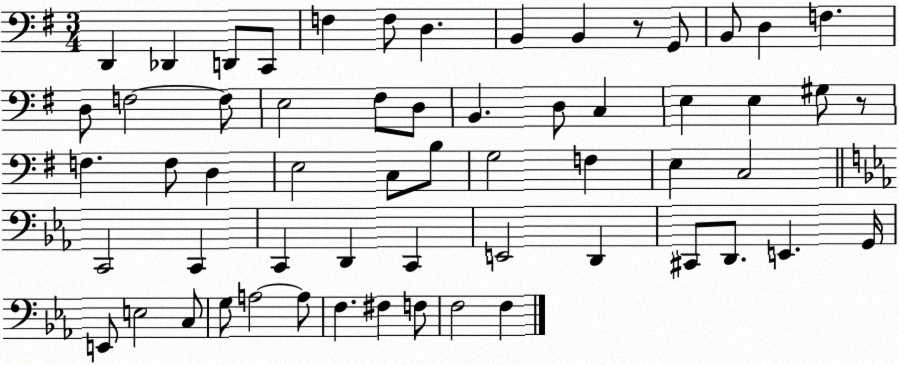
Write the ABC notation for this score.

X:1
T:
M:3/4
L:1/8
K:G clef=bass
D,,2 _D,,2 =D,, C,, | =F,2 =F, D,3 | B,,2 B,,2 z G,, | B,, D,2 =F,3 |
D, =F,4- =F, | E,4 F, D, | B,,3 D, C,2 | E,2 E,2 ^G, z |
=F,3 =F, D,2 | E,4 C, B, | G,4 =F,2 | E,2 C,4 ||
K:Eb clef=bass
C,,4 C,,2 | C,,2 D,,2 C,,2 | =E,,4 D,,2 | ^C,, D,,3/2 =E,,3 G,,/2 |
=E,, =E,4 C, | G, =A,4- =A, | F,3 ^F,2 =F, | F,4 F,2 |]